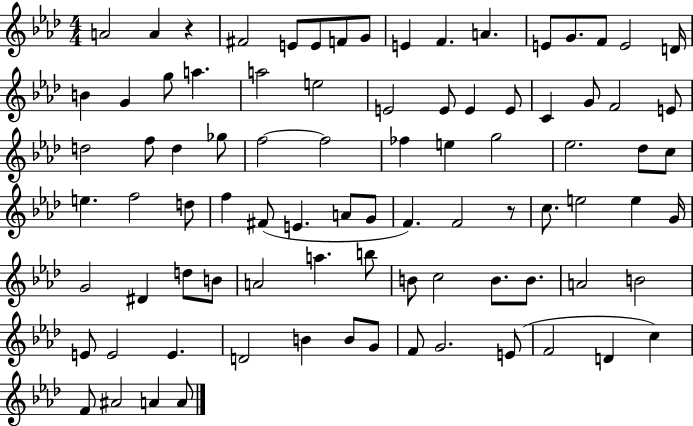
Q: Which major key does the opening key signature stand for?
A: Ab major